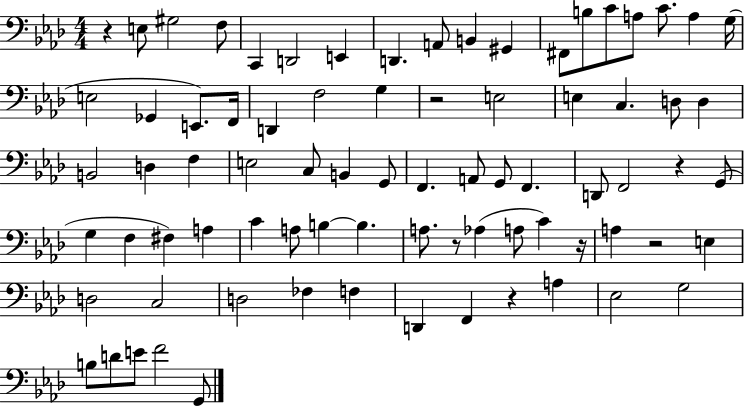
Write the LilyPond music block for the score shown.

{
  \clef bass
  \numericTimeSignature
  \time 4/4
  \key aes \major
  r4 e8 gis2 f8 | c,4 d,2 e,4 | d,4. a,8 b,4 gis,4 | fis,8 b8 c'8 a8 c'8. a4 g16( | \break e2 ges,4 e,8.) f,16 | d,4 f2 g4 | r2 e2 | e4 c4. d8 d4 | \break b,2 d4 f4 | e2 c8 b,4 g,8 | f,4. a,8 g,8 f,4. | d,8 f,2 r4 g,8( | \break g4 f4 fis4) a4 | c'4 a8 b4~ b4. | a8. r8 aes4( a8 c'4) r16 | a4 r2 e4 | \break d2 c2 | d2 fes4 f4 | d,4 f,4 r4 a4 | ees2 g2 | \break b8 d'8 e'8 f'2 g,8 | \bar "|."
}